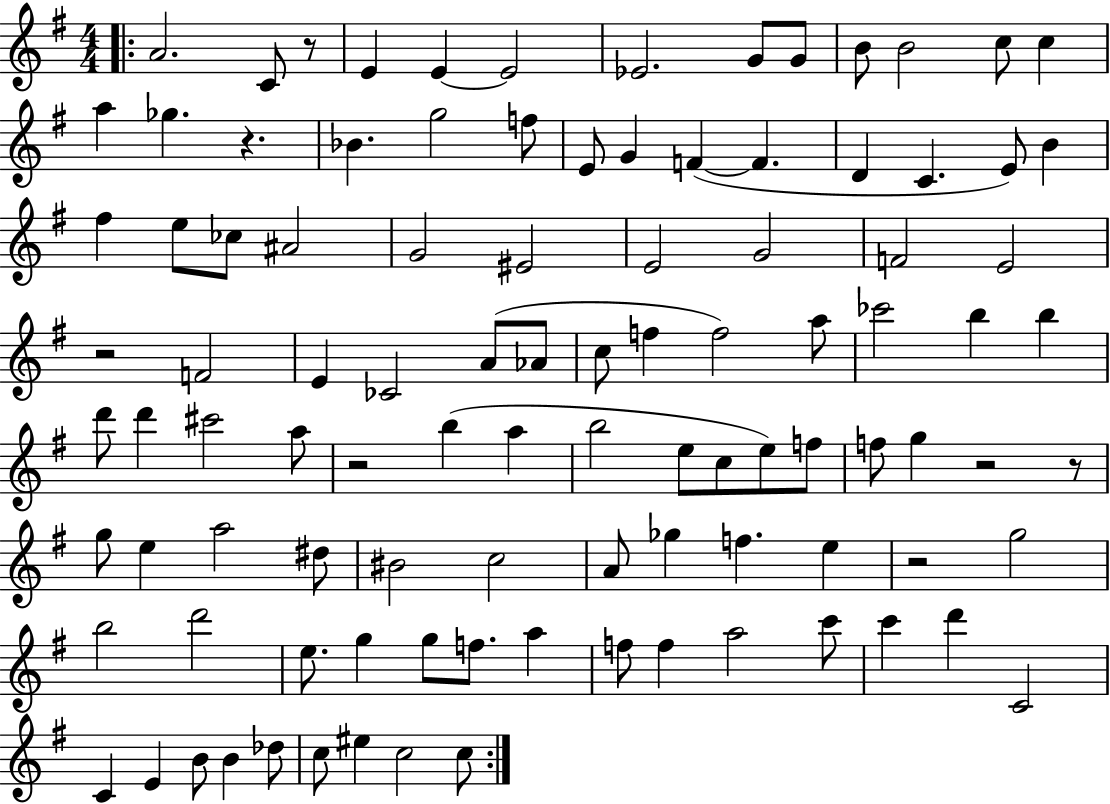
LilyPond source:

{
  \clef treble
  \numericTimeSignature
  \time 4/4
  \key g \major
  \repeat volta 2 { \bar ".|:" a'2. c'8 r8 | e'4 e'4~ e'2 | ees'2. g'8 g'8 | b'8 b'2 c''8 c''4 | \break a''4 ges''4. r4. | bes'4. g''2 f''8 | e'8 g'4 f'4~( f'4. | d'4 c'4. e'8) b'4 | \break fis''4 e''8 ces''8 ais'2 | g'2 eis'2 | e'2 g'2 | f'2 e'2 | \break r2 f'2 | e'4 ces'2 a'8( aes'8 | c''8 f''4 f''2) a''8 | ces'''2 b''4 b''4 | \break d'''8 d'''4 cis'''2 a''8 | r2 b''4( a''4 | b''2 e''8 c''8 e''8) f''8 | f''8 g''4 r2 r8 | \break g''8 e''4 a''2 dis''8 | bis'2 c''2 | a'8 ges''4 f''4. e''4 | r2 g''2 | \break b''2 d'''2 | e''8. g''4 g''8 f''8. a''4 | f''8 f''4 a''2 c'''8 | c'''4 d'''4 c'2 | \break c'4 e'4 b'8 b'4 des''8 | c''8 eis''4 c''2 c''8 | }
}